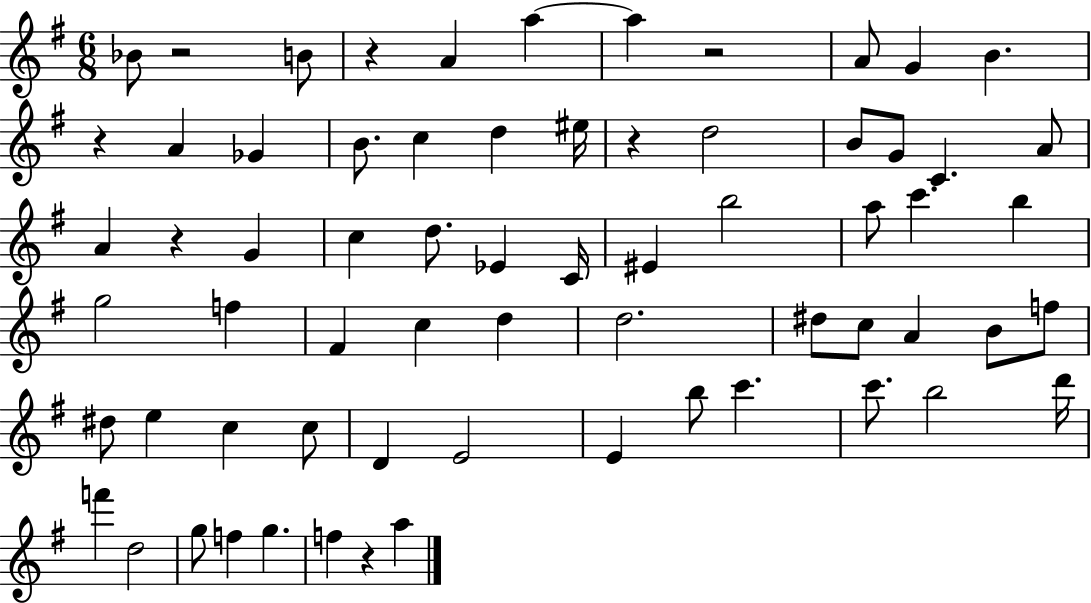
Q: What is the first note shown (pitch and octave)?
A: Bb4